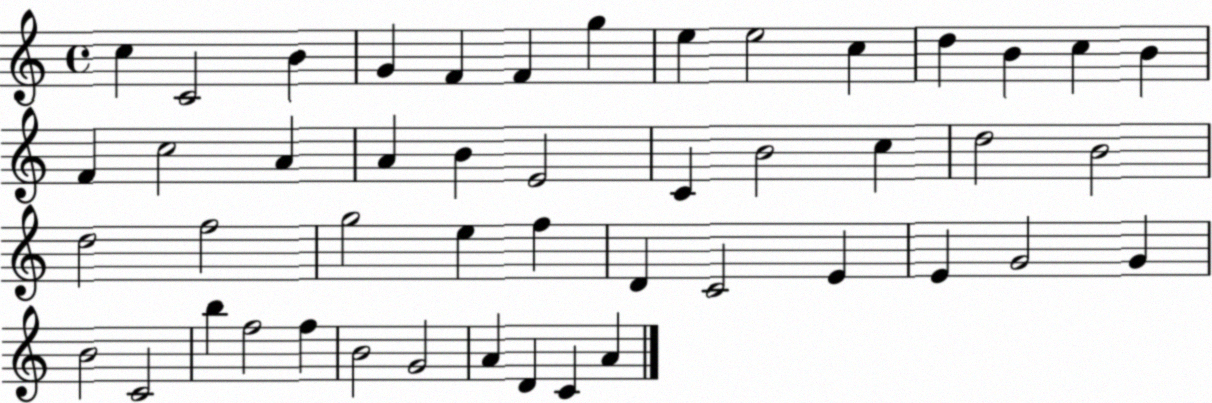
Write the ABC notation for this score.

X:1
T:
M:C
L:1/8
K:C
c2 C4 B2 | G2 F2 F2 g2 | e2 e4 c2 | d2 B2 c2 B2 |
F2 c4 A2 | A2 B2 E4 | C2 B4 c2 | d4 B4 |
d4 f4 | g4 e2 f2 | D2 C4 E2 | E2 G4 G2 |
B4 C4 | b2 f4 f2 | B4 G4 | A2 D2 C2 A2 |]